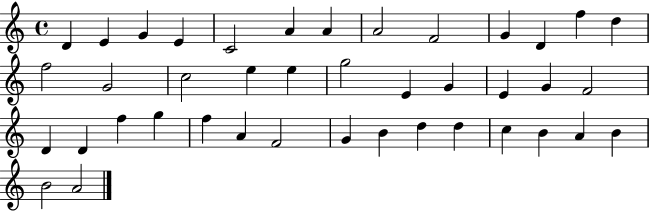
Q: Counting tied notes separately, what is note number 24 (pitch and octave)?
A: F4